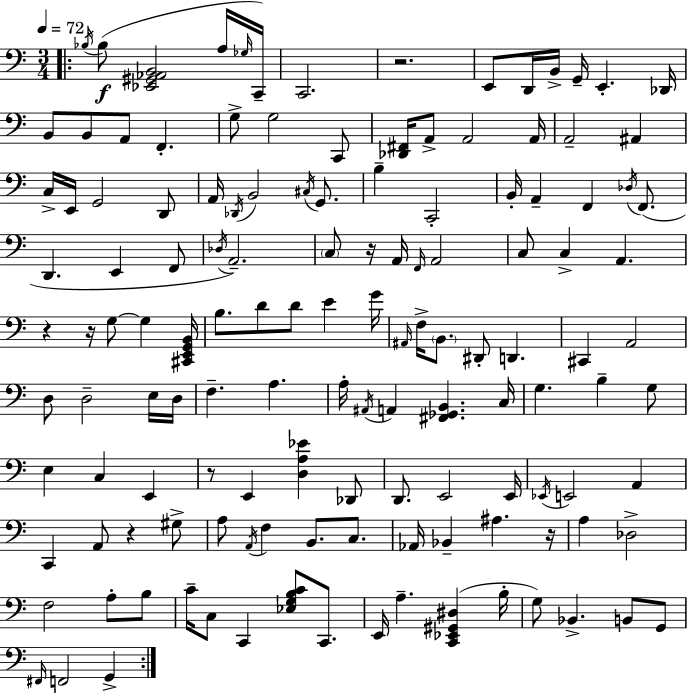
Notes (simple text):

{Bb3/s} Bb3/e [Eb2,G#2,Ab2,B2]/h A3/s {Gb3/s} C2/s C2/h. R/h. E2/e D2/s B2/s G2/s E2/q. Db2/s B2/e B2/e A2/e F2/q. G3/e G3/h C2/e [Db2,F#2]/s A2/e A2/h A2/s A2/h A#2/q C3/s E2/s G2/h D2/e A2/s {Db2/s} B2/h {C#3/s} G2/e. B3/q C2/h B2/s A2/q F2/q {Db3/s} F2/e. D2/q. E2/q F2/e {Db3/s} A2/h. C3/e R/s A2/s {F2/s} A2/h C3/e C3/q A2/q. R/q R/s G3/e G3/q [C#2,E2,G2,B2]/s B3/e. D4/e D4/e E4/q G4/s {A#2/s} F3/s B2/e. D#2/e D2/q. C#2/q A2/h D3/e D3/h E3/s D3/s F3/q. A3/q. A3/s {A#2/s} A2/q [F#2,Gb2,B2]/q. C3/s G3/q. B3/q G3/e E3/q C3/q E2/q R/e E2/q [D3,A3,Eb4]/q Db2/e D2/e. E2/h E2/s {Eb2/s} E2/h A2/q C2/q A2/e R/q G#3/e A3/e {A2/s} F3/q B2/e. C3/e. Ab2/s Bb2/q A#3/q. R/s A3/q Db3/h F3/h A3/e B3/e C4/s C3/e C2/q [Eb3,G3,B3,C4]/e C2/e. E2/s A3/q. [C2,Eb2,G#2,D#3]/q B3/s G3/e Bb2/q. B2/e G2/e {F#2/s} F2/h G2/q